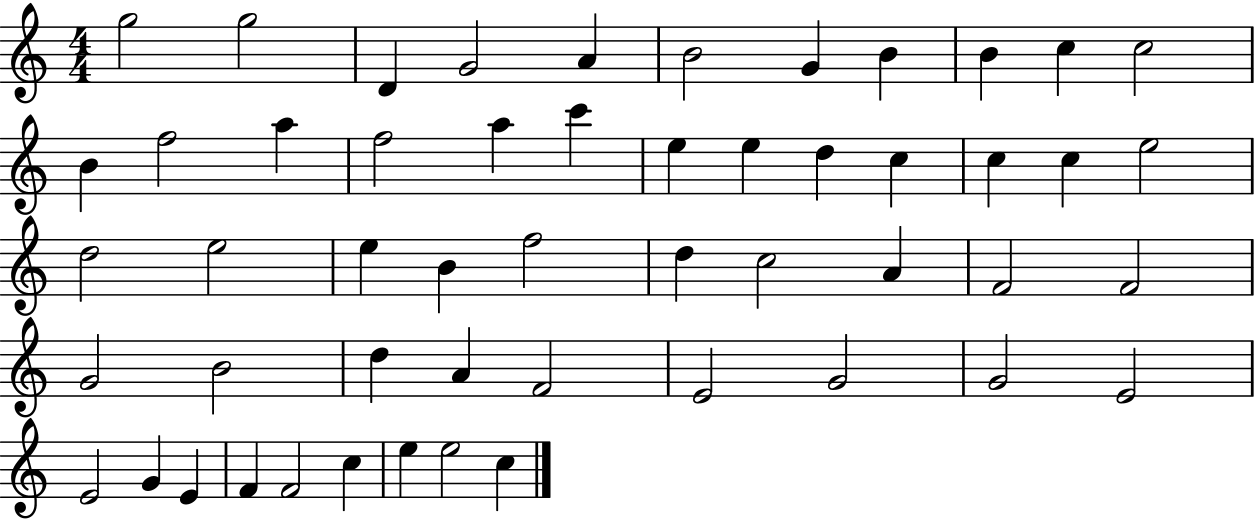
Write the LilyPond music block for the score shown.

{
  \clef treble
  \numericTimeSignature
  \time 4/4
  \key c \major
  g''2 g''2 | d'4 g'2 a'4 | b'2 g'4 b'4 | b'4 c''4 c''2 | \break b'4 f''2 a''4 | f''2 a''4 c'''4 | e''4 e''4 d''4 c''4 | c''4 c''4 e''2 | \break d''2 e''2 | e''4 b'4 f''2 | d''4 c''2 a'4 | f'2 f'2 | \break g'2 b'2 | d''4 a'4 f'2 | e'2 g'2 | g'2 e'2 | \break e'2 g'4 e'4 | f'4 f'2 c''4 | e''4 e''2 c''4 | \bar "|."
}